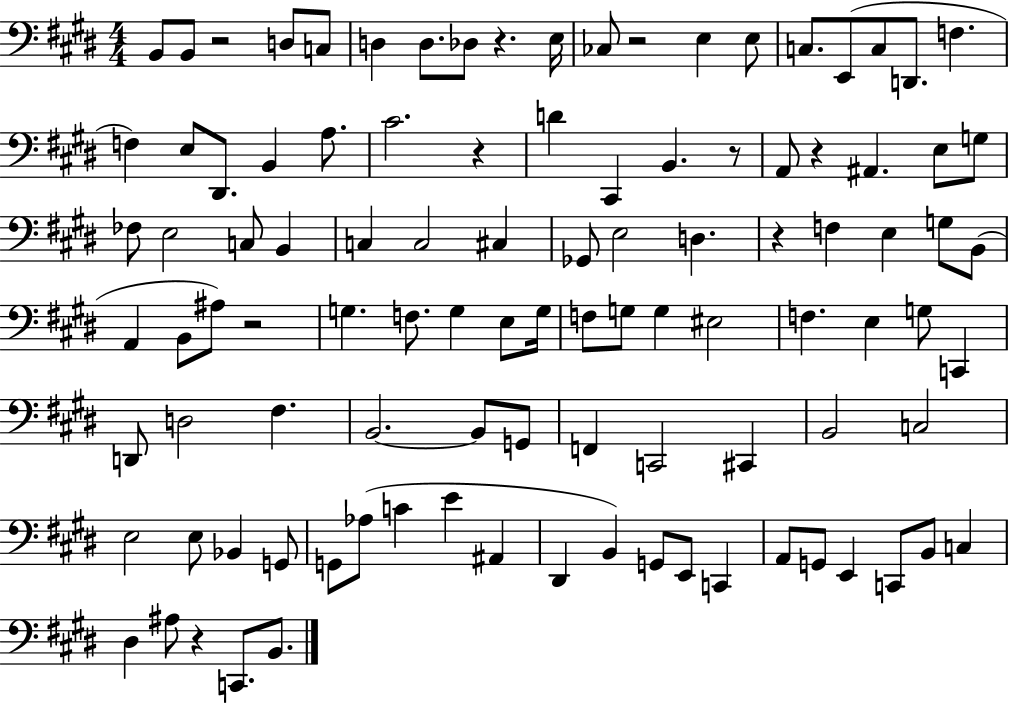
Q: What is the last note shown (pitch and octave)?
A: B2